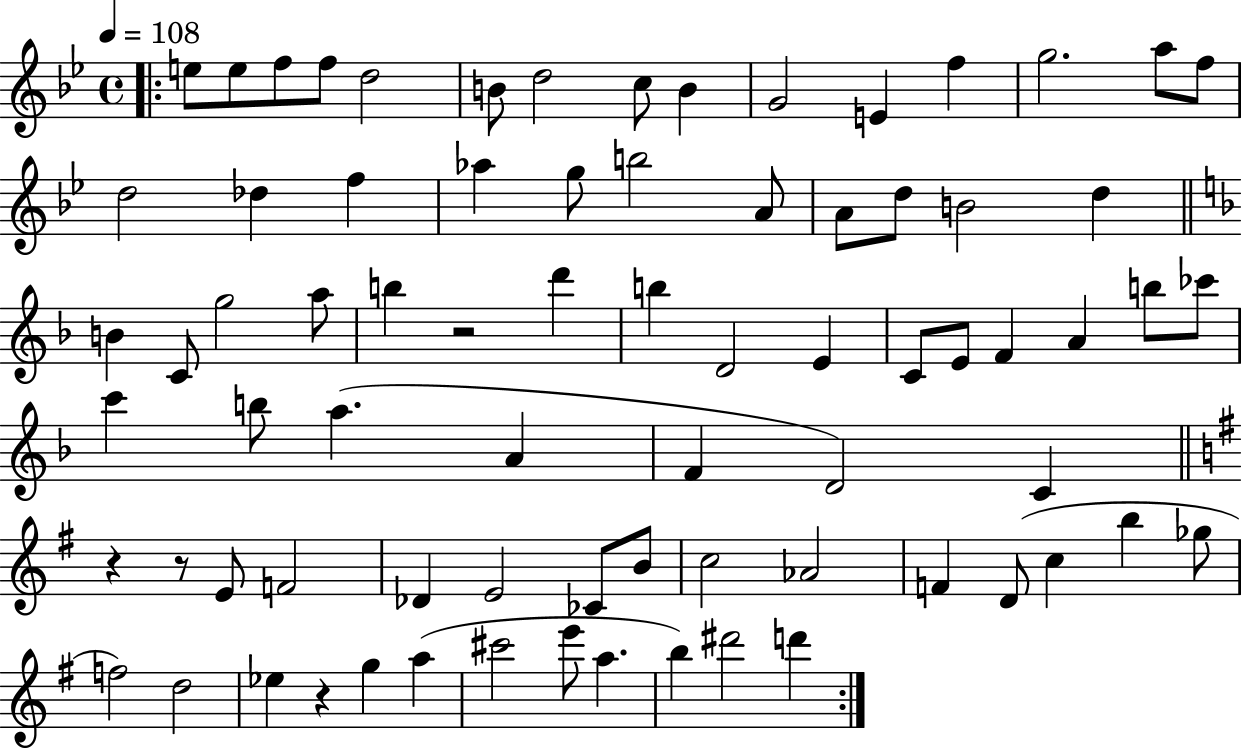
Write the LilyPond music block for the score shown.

{
  \clef treble
  \time 4/4
  \defaultTimeSignature
  \key bes \major
  \tempo 4 = 108
  \repeat volta 2 { \bar ".|:" e''8 e''8 f''8 f''8 d''2 | b'8 d''2 c''8 b'4 | g'2 e'4 f''4 | g''2. a''8 f''8 | \break d''2 des''4 f''4 | aes''4 g''8 b''2 a'8 | a'8 d''8 b'2 d''4 | \bar "||" \break \key f \major b'4 c'8 g''2 a''8 | b''4 r2 d'''4 | b''4 d'2 e'4 | c'8 e'8 f'4 a'4 b''8 ces'''8 | \break c'''4 b''8 a''4.( a'4 | f'4 d'2) c'4 | \bar "||" \break \key g \major r4 r8 e'8 f'2 | des'4 e'2 ces'8 b'8 | c''2 aes'2 | f'4 d'8( c''4 b''4 ges''8 | \break f''2) d''2 | ees''4 r4 g''4 a''4( | cis'''2 e'''8 a''4. | b''4) dis'''2 d'''4 | \break }
}